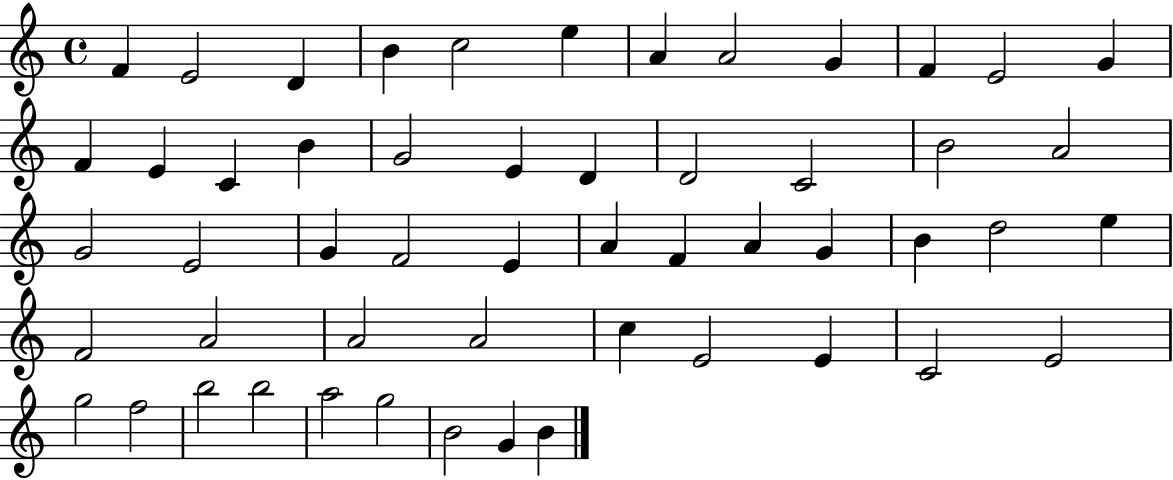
X:1
T:
M:C
L:1/8
K:C
F2 E4 D2 | B2 c4 e2 | A2 A4 G2 | F2 E4 G2 |
F2 E2 C2 B2 | G4 E2 D2 | D4 C4 | B4 A4 |
G4 E4 | G2 F4 E2 | A2 F2 A2 G2 | B2 d4 e2 |
F4 A4 | A4 A4 | c2 E4 E2 | C4 E4 |
g4 f4 | b4 b4 | a4 g4 | B4 G2 B2 |]